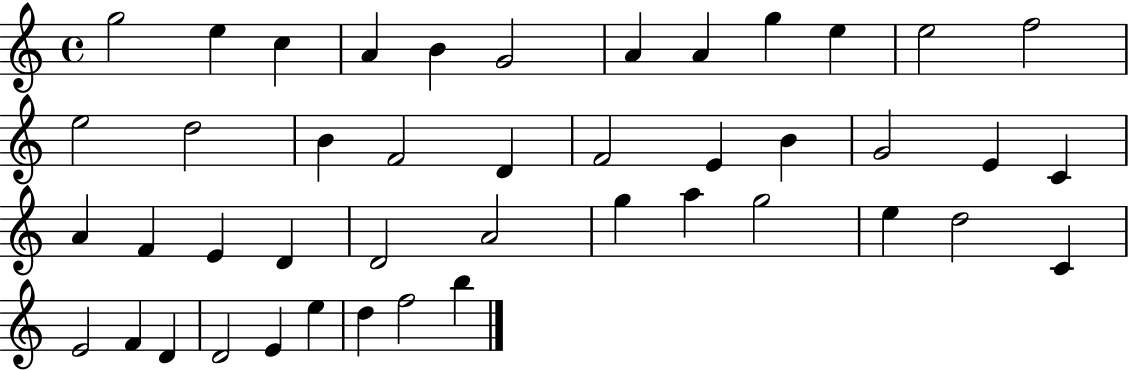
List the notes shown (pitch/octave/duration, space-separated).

G5/h E5/q C5/q A4/q B4/q G4/h A4/q A4/q G5/q E5/q E5/h F5/h E5/h D5/h B4/q F4/h D4/q F4/h E4/q B4/q G4/h E4/q C4/q A4/q F4/q E4/q D4/q D4/h A4/h G5/q A5/q G5/h E5/q D5/h C4/q E4/h F4/q D4/q D4/h E4/q E5/q D5/q F5/h B5/q